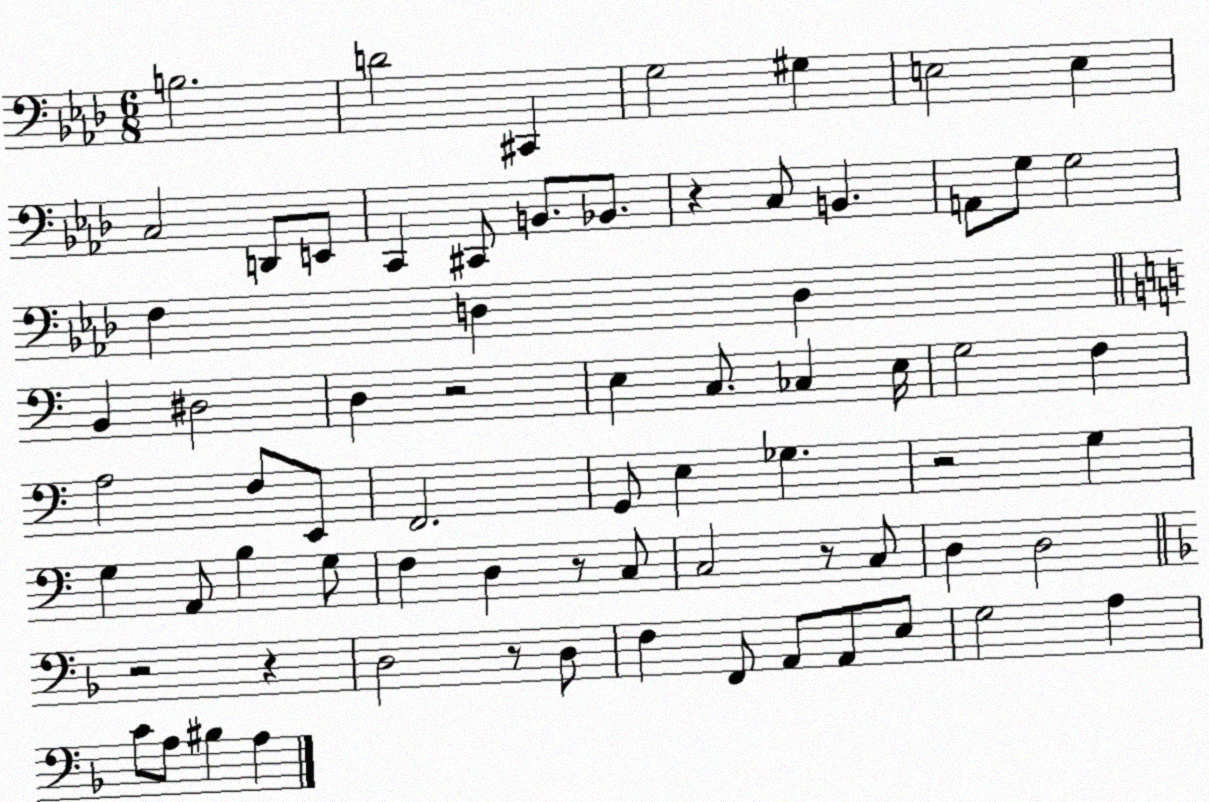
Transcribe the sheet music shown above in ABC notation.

X:1
T:
M:6/8
L:1/8
K:Ab clef=bass
=B,6 | =D4 ^C,,2 | G,4 ^G,2 | =E,4 =E,2 |
C,4 =D,, =E,, | C,,2 ^C,, =B,,3/2 _B,,3/2 | z2 C, =B,,3 | =A,, G, G,4 |
F,2 =D,2 =D,2 ||
K:C clef=bass
B,,2 ^D,4 | D,2 z4 | E,2 C,3/2 _C,2 E,/2 | G,4 F,2 |
A,4 F, E,, | F,,6 | G,, E,2 _G,3 | z4 G,2 |
G,2 A,, B,2 G, | F,2 D,2 z C, | C,4 z C, | D,2 D,4 ||
K:F clef=bass
z4 z2 | D,4 z D, | F,2 F,, A,, A,, E, | G,4 A,2 |
C A, ^B,2 A,2 |]